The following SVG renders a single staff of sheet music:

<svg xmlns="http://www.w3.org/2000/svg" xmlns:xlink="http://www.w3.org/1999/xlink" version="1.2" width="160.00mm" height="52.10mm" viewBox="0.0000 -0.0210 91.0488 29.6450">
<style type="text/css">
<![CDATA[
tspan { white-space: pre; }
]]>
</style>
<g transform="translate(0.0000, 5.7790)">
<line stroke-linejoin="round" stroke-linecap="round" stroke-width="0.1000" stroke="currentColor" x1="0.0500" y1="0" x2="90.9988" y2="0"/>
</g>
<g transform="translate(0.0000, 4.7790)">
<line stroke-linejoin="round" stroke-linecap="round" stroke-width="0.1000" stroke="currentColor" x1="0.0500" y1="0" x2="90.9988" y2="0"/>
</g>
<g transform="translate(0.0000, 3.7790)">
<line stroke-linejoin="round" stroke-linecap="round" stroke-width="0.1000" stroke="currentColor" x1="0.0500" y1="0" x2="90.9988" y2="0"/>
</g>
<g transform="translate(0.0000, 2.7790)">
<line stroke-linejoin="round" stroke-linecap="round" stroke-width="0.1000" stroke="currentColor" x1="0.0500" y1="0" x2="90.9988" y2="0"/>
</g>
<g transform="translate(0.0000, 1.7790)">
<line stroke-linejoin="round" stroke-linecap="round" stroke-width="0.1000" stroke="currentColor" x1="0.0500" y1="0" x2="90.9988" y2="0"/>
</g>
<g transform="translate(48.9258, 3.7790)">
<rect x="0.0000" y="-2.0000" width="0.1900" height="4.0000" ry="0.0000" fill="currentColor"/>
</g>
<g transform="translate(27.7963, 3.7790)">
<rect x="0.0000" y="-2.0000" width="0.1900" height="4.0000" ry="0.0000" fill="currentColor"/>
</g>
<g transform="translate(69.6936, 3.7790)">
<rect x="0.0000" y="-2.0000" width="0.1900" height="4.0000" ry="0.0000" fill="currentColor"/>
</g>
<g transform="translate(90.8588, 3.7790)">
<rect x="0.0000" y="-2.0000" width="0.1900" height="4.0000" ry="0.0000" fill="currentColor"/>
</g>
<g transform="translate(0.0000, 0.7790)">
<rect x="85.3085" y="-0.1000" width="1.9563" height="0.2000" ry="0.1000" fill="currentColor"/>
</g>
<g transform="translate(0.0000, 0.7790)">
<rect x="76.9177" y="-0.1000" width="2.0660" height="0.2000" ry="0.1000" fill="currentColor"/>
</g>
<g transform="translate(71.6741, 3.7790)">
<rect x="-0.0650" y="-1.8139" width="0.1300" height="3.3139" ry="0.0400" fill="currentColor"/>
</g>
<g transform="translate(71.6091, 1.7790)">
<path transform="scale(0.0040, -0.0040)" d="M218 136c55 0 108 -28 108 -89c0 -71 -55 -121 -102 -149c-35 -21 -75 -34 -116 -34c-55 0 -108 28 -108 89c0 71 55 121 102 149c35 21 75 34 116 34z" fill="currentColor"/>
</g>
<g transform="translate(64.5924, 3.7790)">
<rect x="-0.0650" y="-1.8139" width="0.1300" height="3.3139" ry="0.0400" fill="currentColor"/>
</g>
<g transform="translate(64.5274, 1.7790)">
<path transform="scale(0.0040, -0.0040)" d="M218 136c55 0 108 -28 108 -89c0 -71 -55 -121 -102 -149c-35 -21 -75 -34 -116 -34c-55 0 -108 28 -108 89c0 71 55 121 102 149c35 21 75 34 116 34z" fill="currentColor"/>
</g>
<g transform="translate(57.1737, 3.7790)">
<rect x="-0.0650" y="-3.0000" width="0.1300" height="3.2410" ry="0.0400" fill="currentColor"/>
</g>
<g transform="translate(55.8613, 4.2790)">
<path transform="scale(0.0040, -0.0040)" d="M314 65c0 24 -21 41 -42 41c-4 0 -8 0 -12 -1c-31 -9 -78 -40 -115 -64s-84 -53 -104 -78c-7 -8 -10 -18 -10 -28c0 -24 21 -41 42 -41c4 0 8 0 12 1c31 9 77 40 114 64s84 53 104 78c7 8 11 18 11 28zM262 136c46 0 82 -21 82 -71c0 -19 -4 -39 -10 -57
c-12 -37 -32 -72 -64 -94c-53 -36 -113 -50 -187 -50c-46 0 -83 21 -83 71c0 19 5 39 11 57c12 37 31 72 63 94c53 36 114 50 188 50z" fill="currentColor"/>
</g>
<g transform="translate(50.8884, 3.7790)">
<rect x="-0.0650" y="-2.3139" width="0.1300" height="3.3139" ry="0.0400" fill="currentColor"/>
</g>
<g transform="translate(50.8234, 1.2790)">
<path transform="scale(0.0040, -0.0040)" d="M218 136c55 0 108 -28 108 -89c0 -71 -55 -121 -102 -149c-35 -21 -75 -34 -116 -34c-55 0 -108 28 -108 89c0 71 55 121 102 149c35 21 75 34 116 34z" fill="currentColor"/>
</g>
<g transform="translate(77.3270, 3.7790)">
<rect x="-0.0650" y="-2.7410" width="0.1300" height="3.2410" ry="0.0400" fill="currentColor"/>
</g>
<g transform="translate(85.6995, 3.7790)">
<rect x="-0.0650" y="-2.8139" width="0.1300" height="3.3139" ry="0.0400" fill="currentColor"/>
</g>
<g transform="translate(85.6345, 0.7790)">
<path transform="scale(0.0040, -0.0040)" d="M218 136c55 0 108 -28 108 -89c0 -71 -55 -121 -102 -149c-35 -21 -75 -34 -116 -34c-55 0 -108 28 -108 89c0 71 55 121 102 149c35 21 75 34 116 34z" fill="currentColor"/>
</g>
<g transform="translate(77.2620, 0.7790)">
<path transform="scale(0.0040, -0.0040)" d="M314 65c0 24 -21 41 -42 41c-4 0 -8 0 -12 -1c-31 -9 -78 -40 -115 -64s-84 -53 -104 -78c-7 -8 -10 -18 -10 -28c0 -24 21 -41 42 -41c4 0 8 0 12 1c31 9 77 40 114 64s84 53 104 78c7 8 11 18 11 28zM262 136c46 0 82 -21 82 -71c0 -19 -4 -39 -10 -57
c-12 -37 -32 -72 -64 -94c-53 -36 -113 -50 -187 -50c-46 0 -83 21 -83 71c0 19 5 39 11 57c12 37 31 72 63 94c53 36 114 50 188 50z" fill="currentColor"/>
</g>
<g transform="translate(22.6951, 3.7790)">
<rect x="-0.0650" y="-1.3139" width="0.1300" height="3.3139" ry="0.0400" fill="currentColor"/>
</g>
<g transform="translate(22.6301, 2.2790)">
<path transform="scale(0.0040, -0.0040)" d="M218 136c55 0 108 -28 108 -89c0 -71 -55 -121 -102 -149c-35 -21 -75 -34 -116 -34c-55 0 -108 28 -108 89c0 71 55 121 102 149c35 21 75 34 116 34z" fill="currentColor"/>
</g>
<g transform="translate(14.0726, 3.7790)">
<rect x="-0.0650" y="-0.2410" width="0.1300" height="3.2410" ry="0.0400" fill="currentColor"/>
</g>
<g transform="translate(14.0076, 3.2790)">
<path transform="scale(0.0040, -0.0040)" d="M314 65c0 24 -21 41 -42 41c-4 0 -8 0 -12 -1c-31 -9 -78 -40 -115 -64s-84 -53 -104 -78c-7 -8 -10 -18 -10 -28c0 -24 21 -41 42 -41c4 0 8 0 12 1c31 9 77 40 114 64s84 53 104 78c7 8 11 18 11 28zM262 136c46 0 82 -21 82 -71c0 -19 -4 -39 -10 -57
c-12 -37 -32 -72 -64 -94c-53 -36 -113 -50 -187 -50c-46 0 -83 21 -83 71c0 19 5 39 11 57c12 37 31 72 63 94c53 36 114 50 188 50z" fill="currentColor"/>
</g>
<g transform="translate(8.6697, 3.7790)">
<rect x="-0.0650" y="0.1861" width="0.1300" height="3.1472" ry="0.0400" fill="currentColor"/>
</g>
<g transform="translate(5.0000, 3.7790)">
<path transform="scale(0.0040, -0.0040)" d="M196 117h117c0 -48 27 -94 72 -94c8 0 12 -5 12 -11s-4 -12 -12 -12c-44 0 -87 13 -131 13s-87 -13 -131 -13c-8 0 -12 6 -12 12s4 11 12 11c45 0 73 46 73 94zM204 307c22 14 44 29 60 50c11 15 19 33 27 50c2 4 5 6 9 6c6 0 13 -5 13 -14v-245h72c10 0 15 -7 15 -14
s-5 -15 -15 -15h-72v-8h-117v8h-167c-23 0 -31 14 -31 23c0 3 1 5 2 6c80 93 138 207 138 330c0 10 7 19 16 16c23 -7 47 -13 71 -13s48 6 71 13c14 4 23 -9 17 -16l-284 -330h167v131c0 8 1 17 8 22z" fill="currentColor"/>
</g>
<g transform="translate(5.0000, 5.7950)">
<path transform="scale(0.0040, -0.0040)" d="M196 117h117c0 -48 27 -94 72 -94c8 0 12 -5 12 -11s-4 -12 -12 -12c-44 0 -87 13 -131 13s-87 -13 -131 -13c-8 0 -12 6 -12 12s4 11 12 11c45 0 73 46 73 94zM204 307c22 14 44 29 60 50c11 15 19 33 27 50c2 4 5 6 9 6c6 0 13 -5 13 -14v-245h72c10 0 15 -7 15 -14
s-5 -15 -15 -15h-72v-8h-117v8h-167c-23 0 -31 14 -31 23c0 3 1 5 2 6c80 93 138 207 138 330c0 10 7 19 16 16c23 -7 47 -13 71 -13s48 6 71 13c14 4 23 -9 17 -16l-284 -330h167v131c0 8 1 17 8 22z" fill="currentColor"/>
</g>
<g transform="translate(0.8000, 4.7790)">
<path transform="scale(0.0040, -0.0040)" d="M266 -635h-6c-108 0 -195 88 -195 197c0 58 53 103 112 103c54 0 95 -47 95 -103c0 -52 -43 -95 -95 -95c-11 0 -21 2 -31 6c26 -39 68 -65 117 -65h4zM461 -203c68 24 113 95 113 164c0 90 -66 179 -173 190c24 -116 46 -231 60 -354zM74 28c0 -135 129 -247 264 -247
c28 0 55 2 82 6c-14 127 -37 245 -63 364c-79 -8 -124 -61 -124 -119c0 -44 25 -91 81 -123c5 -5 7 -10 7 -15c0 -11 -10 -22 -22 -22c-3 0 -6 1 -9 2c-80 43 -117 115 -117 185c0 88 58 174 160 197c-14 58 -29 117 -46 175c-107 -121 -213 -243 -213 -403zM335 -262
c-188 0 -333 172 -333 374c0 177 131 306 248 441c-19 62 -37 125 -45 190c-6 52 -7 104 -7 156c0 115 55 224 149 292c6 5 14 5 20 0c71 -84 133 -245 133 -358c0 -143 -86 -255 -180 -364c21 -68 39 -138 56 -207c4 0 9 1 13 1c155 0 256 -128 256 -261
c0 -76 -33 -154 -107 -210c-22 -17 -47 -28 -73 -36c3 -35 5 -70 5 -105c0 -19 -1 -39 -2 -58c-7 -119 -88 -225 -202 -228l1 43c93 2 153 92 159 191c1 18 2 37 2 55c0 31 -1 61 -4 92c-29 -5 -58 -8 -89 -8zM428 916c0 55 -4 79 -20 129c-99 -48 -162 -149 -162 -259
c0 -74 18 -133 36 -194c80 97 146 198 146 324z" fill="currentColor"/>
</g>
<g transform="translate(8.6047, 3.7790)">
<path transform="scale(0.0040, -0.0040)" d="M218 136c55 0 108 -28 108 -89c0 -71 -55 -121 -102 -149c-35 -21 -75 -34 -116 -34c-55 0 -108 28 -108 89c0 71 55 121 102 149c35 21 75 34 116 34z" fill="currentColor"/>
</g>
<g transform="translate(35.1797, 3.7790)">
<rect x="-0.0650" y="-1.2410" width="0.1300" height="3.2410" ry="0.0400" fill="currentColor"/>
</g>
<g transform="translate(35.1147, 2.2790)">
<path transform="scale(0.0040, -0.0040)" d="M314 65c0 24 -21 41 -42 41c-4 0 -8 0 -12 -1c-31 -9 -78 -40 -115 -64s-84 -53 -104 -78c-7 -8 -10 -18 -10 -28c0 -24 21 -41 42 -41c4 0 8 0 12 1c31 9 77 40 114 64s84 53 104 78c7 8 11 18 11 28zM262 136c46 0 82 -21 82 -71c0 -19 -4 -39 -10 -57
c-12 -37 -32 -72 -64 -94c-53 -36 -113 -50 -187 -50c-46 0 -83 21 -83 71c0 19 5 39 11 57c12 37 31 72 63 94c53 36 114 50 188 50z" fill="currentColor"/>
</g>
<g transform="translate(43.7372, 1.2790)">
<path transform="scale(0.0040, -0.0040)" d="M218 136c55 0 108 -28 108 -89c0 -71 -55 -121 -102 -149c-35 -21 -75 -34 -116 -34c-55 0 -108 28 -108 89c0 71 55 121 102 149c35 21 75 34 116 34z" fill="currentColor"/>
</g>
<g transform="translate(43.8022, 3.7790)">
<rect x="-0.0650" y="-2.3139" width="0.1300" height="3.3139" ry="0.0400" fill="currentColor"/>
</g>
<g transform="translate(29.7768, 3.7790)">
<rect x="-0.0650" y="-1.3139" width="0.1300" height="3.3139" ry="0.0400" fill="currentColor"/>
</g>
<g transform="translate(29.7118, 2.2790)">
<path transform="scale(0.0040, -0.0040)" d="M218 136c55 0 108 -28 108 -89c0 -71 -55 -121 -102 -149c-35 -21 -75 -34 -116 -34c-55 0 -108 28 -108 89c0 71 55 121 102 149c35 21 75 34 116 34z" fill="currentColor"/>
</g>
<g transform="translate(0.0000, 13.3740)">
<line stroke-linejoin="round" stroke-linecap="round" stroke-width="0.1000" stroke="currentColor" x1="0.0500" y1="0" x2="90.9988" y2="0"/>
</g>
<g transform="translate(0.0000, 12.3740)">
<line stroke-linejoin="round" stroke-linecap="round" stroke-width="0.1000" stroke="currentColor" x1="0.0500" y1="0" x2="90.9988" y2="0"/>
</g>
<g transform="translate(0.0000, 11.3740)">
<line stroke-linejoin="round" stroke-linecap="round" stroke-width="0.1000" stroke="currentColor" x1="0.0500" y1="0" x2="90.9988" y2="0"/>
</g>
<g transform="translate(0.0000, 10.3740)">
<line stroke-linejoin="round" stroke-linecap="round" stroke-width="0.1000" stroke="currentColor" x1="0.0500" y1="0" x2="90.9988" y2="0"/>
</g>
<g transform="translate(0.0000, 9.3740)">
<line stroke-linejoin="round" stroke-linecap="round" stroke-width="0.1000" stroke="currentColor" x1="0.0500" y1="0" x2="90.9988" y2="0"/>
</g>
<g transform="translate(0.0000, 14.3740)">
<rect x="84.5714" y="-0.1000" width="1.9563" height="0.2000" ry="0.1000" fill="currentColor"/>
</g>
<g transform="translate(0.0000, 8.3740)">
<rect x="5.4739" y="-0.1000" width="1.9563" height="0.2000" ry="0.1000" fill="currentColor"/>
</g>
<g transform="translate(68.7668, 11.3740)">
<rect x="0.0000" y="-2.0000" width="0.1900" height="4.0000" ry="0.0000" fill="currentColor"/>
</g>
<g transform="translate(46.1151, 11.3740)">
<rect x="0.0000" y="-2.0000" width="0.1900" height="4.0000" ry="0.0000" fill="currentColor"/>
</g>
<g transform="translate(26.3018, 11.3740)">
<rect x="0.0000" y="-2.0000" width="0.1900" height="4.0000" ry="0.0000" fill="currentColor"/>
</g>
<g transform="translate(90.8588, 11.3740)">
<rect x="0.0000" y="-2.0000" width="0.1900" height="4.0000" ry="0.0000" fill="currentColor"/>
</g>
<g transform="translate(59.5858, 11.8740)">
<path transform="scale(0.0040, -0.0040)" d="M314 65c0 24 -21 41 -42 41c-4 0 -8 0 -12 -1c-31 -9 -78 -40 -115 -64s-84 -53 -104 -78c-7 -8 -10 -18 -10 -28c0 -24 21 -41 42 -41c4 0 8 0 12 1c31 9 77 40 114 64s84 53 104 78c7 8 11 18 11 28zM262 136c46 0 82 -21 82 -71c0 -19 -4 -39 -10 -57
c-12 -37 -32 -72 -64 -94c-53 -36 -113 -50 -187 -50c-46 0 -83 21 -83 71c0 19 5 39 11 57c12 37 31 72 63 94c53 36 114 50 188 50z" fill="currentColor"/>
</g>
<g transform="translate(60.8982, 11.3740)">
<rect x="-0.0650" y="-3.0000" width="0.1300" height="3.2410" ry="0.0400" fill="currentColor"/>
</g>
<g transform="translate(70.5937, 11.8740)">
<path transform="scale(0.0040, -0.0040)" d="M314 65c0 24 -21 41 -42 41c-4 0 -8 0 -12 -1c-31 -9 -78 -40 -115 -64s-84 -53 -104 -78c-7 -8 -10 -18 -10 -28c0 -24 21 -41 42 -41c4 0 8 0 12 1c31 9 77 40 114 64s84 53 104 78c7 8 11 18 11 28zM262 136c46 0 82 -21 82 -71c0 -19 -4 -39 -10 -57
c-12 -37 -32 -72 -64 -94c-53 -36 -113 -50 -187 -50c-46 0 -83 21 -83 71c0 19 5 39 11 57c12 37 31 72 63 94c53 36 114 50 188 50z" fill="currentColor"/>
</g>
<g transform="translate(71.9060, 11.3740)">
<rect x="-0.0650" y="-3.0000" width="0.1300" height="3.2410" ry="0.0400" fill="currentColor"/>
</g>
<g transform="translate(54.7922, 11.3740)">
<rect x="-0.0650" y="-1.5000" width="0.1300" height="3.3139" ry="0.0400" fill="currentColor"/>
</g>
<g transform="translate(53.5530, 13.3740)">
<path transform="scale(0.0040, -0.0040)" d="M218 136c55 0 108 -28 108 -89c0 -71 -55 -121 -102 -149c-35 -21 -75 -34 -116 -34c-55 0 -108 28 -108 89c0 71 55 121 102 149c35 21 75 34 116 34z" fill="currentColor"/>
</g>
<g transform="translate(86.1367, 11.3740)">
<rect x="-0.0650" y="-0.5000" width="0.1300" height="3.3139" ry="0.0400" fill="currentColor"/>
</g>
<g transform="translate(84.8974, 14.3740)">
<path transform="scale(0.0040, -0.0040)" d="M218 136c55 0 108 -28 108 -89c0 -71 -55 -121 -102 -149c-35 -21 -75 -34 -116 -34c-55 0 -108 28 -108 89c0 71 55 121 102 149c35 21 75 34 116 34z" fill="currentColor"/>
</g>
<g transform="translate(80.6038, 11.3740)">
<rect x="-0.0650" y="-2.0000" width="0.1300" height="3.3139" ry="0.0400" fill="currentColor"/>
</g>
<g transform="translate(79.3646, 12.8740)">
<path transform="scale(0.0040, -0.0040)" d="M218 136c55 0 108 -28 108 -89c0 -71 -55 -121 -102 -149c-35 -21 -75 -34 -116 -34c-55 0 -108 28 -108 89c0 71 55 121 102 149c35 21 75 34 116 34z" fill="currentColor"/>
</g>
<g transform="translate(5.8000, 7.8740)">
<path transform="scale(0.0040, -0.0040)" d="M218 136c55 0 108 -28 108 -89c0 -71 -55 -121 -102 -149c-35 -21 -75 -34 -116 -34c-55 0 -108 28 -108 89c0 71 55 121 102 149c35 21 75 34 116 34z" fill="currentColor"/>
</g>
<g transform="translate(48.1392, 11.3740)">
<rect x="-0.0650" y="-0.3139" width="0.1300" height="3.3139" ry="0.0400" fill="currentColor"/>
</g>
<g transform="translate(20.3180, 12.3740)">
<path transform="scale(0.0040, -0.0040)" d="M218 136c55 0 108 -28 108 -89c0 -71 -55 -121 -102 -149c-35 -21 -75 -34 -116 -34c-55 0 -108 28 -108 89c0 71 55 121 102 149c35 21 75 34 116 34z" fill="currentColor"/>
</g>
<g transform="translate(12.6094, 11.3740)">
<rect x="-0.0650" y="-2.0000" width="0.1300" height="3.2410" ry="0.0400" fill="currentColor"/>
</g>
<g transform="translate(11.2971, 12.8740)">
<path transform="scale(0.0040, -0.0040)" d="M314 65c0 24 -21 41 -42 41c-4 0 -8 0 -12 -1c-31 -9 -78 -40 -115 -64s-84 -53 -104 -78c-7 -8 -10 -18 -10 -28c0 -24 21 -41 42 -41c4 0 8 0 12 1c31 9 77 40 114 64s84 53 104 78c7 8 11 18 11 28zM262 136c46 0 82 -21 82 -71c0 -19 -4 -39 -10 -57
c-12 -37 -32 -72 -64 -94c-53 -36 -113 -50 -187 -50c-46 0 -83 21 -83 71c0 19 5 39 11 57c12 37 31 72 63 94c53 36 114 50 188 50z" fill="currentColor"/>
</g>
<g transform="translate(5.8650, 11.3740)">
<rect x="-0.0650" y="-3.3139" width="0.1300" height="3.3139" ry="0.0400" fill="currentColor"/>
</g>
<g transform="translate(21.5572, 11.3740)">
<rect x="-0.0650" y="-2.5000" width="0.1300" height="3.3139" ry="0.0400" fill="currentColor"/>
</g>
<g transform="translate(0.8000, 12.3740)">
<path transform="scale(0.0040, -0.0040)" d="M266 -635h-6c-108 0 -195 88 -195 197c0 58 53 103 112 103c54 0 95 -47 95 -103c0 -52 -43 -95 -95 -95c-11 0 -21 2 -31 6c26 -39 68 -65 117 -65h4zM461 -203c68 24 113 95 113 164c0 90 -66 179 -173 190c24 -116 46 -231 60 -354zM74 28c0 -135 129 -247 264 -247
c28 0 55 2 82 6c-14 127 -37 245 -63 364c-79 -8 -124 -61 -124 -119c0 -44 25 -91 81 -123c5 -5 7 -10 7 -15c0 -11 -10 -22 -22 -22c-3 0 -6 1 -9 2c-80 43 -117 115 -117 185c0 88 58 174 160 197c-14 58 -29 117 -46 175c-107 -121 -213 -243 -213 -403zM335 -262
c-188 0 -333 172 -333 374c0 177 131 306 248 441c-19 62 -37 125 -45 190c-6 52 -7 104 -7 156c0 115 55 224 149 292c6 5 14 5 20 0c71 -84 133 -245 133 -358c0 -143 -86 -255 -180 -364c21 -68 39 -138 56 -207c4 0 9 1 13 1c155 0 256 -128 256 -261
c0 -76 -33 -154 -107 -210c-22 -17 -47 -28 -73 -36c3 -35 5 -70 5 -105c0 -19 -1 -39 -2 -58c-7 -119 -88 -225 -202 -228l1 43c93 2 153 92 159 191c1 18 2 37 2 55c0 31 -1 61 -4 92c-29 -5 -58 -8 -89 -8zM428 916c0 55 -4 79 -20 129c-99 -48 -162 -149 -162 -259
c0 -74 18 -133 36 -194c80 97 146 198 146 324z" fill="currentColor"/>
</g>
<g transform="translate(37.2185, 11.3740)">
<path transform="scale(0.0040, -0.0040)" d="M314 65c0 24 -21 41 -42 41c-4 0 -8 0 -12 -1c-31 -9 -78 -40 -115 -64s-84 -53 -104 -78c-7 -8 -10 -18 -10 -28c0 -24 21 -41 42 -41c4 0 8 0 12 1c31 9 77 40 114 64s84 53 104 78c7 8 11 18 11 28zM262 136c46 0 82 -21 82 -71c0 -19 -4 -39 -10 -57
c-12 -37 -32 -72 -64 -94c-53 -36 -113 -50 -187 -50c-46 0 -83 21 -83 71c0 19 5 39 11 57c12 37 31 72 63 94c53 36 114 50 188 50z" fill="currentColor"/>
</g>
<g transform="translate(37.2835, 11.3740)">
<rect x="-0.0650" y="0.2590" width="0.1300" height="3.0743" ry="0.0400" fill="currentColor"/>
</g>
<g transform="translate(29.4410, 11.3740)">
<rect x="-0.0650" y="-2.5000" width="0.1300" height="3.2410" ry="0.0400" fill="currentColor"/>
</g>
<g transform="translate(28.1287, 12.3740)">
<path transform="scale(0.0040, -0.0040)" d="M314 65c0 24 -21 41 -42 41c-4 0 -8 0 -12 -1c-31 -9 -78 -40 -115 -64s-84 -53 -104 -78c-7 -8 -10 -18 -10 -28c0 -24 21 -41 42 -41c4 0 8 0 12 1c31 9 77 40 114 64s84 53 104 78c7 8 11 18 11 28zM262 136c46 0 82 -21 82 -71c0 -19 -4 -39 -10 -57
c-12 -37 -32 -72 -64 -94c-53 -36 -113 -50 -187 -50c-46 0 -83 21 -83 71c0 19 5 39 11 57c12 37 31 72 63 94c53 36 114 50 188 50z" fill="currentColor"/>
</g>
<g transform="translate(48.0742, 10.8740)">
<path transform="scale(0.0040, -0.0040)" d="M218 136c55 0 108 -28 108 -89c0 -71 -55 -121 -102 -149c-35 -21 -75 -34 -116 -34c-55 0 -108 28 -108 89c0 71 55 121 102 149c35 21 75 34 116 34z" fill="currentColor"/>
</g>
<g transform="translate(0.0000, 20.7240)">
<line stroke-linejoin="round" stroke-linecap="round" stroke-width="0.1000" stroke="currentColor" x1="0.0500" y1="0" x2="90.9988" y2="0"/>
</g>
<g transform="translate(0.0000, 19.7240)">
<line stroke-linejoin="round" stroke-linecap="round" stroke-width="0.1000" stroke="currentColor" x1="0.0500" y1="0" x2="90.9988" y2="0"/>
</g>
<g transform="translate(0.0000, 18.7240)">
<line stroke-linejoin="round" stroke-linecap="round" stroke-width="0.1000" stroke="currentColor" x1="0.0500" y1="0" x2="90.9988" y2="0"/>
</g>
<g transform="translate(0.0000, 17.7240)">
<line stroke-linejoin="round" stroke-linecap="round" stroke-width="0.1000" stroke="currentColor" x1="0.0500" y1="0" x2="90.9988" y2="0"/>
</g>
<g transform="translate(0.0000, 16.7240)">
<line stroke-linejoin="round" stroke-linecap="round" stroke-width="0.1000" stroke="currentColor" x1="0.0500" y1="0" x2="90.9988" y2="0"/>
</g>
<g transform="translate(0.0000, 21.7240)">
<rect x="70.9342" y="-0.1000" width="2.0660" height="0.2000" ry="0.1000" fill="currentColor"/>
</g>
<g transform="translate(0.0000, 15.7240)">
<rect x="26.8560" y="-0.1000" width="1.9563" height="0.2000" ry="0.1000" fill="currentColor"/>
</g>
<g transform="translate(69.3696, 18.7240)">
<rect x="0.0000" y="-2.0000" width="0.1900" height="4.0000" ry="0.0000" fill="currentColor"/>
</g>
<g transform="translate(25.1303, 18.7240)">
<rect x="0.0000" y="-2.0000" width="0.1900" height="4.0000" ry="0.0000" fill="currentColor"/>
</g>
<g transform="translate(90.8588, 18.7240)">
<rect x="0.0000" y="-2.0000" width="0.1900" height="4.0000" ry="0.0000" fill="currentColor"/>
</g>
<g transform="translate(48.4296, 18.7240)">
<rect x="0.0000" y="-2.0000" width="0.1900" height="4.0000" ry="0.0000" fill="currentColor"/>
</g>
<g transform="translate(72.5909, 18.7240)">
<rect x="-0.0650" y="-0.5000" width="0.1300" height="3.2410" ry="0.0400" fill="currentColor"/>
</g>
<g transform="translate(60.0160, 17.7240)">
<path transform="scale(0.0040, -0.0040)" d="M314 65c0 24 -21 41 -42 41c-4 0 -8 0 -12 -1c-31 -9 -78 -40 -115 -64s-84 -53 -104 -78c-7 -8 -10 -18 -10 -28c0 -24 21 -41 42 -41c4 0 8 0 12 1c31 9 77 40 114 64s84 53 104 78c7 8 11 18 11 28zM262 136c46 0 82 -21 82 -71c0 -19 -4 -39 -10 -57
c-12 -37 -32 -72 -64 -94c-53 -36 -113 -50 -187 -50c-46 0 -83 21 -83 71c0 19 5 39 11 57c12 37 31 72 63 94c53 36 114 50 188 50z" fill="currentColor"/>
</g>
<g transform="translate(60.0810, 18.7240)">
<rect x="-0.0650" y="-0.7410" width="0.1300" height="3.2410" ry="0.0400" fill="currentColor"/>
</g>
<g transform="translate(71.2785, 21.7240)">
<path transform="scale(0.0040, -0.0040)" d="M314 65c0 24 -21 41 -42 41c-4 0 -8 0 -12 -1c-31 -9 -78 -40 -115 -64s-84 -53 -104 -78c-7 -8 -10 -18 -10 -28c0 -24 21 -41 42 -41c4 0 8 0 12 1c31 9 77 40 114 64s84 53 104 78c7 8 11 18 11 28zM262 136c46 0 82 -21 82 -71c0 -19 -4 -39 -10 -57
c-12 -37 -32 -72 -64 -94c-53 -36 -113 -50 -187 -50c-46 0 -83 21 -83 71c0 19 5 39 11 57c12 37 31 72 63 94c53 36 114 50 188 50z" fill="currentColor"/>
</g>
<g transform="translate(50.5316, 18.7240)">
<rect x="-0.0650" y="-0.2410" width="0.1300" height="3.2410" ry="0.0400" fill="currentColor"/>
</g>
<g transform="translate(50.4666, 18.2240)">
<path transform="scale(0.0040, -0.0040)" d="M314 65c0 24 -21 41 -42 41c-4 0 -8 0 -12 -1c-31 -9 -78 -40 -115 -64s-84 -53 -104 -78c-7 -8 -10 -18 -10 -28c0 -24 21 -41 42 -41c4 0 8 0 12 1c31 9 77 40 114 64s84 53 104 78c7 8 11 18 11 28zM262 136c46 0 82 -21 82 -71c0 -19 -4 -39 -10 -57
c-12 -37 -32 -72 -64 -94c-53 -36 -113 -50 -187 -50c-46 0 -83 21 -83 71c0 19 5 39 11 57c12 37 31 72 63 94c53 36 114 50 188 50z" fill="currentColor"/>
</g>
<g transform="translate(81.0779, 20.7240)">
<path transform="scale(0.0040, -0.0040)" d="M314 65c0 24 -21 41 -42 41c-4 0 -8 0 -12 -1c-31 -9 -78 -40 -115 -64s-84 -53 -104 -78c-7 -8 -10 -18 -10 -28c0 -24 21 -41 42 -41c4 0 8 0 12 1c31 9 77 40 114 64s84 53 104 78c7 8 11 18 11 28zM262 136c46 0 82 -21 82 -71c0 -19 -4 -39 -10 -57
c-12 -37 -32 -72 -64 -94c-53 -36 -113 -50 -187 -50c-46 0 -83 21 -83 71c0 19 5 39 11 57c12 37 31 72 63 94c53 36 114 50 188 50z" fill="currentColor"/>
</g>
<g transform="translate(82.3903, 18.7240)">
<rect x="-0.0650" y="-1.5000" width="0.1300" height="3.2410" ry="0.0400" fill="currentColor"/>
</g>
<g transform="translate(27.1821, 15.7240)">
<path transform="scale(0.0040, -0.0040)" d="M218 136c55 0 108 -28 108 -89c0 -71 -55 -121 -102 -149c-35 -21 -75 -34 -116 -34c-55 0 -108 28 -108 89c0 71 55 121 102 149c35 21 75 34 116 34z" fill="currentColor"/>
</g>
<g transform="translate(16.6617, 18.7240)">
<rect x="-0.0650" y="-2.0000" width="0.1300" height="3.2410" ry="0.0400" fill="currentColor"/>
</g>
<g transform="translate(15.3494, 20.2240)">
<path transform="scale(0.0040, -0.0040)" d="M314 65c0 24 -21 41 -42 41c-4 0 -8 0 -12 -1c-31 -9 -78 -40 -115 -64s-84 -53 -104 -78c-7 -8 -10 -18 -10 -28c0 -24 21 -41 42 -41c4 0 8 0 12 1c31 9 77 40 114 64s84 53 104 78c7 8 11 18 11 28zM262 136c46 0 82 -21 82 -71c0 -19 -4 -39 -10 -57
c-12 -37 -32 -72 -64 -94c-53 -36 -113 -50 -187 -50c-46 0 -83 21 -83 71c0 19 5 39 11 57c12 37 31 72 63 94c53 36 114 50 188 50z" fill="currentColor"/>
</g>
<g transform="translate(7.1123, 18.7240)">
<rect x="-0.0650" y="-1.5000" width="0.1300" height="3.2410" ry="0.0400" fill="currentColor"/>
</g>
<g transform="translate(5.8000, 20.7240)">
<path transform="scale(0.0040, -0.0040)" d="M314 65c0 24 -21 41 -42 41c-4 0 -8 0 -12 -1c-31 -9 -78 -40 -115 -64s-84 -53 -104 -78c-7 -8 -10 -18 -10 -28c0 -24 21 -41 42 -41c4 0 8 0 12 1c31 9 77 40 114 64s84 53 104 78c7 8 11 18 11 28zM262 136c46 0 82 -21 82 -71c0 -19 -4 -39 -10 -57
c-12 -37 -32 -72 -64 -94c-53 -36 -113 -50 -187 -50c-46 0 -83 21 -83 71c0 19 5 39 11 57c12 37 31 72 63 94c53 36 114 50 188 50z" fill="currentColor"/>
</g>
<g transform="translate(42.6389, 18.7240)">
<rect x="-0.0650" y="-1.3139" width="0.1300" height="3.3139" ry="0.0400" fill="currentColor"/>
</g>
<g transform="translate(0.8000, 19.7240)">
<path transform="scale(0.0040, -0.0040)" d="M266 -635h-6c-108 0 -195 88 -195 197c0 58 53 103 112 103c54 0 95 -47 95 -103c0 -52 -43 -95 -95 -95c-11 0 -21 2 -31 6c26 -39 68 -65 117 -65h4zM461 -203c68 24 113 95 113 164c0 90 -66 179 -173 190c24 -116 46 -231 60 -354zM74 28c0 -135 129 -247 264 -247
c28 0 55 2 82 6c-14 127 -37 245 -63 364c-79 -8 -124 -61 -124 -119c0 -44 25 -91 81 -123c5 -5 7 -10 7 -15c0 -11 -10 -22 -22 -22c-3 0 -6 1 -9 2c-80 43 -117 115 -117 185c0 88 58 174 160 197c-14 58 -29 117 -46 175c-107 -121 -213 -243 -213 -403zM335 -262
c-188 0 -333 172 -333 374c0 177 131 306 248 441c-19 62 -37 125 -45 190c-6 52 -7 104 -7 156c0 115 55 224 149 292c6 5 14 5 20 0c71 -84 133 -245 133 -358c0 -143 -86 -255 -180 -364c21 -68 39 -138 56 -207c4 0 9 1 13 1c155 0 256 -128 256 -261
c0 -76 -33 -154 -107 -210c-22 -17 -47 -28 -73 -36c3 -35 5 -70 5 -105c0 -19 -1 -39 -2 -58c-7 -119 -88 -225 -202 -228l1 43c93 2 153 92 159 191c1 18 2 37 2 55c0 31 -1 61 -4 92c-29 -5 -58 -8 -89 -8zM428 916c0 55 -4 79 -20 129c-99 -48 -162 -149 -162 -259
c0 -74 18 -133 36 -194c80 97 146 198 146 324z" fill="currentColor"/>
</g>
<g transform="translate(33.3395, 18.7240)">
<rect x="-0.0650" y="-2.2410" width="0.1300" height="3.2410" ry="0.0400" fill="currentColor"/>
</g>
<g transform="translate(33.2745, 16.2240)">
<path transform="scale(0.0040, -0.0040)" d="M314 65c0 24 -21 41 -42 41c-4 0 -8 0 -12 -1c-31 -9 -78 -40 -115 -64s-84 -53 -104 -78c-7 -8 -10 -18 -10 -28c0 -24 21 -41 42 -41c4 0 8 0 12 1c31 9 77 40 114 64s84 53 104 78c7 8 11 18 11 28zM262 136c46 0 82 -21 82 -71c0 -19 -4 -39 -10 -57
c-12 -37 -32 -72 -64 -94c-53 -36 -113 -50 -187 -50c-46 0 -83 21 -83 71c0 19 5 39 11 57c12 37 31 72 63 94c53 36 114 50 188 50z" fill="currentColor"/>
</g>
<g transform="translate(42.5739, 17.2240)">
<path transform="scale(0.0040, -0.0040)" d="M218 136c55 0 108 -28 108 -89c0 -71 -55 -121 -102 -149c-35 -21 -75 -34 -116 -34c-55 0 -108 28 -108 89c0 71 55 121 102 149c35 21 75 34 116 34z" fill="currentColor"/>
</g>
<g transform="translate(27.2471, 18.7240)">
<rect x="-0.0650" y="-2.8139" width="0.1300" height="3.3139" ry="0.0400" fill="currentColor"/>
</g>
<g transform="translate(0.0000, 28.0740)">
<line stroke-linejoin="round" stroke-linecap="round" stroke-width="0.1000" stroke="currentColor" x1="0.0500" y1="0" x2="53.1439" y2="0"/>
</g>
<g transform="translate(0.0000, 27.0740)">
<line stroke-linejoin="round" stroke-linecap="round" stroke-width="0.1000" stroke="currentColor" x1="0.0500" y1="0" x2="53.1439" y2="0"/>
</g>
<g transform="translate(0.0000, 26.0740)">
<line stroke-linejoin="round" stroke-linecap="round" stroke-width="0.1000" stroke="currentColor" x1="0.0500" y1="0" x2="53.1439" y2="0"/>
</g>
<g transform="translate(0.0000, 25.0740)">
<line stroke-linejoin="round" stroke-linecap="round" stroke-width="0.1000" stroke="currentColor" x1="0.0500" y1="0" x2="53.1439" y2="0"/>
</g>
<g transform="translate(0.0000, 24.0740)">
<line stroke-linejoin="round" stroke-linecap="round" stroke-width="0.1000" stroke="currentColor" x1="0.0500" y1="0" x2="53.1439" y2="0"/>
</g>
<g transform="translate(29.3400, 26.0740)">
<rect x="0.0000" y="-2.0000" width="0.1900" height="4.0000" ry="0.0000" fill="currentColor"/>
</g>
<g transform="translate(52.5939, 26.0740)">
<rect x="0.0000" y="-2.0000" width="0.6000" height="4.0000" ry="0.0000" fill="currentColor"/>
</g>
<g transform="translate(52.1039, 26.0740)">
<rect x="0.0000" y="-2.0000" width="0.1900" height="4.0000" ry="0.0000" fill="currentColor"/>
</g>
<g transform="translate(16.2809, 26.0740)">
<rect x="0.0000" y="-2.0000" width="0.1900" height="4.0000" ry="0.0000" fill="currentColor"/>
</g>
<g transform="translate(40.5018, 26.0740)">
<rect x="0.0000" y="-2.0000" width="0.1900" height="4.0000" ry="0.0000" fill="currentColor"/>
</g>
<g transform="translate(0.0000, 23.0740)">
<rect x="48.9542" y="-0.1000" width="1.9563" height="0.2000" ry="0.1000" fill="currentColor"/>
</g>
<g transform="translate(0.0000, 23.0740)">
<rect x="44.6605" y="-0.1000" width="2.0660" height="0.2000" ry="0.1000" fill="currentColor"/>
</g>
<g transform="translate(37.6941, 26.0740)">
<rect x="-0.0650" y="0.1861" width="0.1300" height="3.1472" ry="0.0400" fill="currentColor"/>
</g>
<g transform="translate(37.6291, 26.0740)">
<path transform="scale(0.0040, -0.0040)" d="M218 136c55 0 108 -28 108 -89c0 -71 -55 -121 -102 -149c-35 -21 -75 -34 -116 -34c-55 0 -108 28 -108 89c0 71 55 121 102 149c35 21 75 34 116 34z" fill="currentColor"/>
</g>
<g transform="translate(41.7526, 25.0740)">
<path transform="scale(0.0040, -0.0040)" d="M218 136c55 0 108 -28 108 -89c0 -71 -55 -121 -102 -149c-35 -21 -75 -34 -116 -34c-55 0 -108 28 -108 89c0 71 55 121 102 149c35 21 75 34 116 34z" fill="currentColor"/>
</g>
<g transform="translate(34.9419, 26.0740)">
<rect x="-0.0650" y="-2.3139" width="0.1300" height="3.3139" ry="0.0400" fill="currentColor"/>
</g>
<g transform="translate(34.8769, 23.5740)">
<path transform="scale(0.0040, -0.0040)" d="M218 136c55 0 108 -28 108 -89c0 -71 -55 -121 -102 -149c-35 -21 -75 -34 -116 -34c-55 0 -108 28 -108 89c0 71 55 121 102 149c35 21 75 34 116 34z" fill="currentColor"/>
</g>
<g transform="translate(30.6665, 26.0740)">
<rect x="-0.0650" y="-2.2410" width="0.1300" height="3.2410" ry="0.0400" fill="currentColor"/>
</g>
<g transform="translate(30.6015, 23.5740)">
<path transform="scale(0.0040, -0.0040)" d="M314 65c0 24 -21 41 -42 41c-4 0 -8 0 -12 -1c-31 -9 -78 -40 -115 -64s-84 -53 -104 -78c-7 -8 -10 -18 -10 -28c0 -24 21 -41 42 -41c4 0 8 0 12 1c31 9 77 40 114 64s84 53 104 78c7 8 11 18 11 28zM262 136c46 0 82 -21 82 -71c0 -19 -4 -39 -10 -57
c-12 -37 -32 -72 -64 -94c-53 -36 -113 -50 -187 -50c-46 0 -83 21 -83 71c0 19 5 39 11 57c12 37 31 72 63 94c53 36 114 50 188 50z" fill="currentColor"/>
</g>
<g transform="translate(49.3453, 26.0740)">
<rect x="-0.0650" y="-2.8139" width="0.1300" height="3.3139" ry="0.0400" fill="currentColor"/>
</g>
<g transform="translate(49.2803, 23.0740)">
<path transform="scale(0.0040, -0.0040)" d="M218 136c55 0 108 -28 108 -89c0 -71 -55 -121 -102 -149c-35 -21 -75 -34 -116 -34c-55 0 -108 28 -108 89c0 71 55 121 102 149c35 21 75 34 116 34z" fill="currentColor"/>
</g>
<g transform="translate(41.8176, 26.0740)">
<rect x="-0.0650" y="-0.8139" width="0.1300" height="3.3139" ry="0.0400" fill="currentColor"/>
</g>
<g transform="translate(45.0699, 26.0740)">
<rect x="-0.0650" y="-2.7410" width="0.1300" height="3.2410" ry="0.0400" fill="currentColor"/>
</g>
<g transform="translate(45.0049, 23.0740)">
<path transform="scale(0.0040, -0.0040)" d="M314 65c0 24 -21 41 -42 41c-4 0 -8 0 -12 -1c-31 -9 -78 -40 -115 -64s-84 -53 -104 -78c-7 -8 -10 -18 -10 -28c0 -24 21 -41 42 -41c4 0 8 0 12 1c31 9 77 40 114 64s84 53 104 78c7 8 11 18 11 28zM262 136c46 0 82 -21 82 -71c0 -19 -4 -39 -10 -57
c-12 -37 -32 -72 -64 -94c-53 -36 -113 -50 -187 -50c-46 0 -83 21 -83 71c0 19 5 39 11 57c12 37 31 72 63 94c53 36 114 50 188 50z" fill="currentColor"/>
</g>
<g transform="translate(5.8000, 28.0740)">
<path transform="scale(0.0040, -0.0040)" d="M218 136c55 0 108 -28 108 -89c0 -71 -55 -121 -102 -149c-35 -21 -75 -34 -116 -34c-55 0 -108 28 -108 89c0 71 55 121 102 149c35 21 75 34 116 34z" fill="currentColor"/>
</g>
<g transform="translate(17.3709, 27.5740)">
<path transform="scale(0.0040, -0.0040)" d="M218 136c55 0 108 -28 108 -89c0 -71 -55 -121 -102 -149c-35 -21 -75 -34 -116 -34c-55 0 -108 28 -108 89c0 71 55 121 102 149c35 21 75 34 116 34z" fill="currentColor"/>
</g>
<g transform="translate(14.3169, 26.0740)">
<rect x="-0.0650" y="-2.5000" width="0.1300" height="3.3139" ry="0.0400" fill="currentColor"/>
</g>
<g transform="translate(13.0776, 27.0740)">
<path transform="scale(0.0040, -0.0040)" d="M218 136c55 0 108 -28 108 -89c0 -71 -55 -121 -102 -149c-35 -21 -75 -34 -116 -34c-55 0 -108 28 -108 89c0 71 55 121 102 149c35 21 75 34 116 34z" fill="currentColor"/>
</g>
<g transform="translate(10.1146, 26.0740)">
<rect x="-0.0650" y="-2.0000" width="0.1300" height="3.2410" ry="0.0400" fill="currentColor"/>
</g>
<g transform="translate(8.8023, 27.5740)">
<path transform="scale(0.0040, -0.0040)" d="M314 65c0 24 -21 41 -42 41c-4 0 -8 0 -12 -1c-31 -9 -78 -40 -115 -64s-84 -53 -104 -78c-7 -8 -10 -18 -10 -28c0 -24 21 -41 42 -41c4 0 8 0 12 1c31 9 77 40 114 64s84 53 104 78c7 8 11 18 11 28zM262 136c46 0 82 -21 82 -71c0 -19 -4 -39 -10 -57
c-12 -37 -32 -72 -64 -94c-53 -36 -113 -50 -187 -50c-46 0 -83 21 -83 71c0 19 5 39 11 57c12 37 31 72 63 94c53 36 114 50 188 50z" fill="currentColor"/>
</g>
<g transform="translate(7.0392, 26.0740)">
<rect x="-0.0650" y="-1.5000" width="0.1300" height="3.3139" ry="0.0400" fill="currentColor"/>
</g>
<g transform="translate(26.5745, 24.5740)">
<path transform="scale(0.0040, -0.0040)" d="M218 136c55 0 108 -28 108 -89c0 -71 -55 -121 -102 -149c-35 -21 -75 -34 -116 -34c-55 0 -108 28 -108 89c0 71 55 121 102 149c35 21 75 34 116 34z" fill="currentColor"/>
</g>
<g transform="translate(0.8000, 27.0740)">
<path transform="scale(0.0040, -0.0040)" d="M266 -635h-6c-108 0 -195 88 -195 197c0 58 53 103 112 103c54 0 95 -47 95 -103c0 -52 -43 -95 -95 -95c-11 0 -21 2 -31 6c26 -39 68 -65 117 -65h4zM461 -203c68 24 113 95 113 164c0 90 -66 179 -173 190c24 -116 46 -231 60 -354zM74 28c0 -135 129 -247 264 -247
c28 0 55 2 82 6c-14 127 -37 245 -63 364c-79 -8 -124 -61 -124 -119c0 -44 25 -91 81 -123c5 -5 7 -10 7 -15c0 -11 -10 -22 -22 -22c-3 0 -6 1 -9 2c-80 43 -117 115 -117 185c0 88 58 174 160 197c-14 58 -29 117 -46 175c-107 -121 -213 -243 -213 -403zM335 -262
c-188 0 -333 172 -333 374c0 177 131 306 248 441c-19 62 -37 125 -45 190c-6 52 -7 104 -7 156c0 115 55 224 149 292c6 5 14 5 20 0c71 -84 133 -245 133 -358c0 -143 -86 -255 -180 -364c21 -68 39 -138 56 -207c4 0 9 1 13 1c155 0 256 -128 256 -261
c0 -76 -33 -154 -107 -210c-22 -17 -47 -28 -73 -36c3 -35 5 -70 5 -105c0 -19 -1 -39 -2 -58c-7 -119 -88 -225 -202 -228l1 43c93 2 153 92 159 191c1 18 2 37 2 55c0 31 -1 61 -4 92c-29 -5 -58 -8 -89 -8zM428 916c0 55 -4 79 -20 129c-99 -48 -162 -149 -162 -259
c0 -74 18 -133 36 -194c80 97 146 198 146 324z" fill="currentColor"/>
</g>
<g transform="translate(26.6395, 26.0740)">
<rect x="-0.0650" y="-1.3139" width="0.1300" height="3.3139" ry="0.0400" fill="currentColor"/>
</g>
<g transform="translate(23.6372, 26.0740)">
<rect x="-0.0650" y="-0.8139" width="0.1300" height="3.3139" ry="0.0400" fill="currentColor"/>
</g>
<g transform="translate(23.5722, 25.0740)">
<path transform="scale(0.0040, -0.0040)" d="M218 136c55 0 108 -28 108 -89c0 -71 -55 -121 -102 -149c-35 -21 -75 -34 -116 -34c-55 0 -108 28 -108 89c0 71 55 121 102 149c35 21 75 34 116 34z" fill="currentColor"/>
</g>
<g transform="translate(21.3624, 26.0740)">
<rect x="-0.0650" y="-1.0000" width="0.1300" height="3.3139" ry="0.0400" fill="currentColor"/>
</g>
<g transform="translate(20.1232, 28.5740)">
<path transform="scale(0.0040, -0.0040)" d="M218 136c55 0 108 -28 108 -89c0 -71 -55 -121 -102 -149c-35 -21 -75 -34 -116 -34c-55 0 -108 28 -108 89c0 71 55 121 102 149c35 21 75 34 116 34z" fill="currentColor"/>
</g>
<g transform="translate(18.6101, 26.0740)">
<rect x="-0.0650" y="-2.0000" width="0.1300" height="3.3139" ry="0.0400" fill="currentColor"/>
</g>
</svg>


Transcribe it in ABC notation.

X:1
T:
M:4/4
L:1/8
K:C
B2 c4 e2 | e2 e4 g2 | g2 A4 f2 | f2 a4 a2 |
b2 F4 G2 | G4 B4 | c2 E2 A4 | A4 F2 C2 |
E4 F4 | a2 g4 e2 | c4 d4 | C4 E4 |
E2 F4 G2 | F2 D2 d2 e2 | g4 g2 B2 | d2 a4 a2 |]